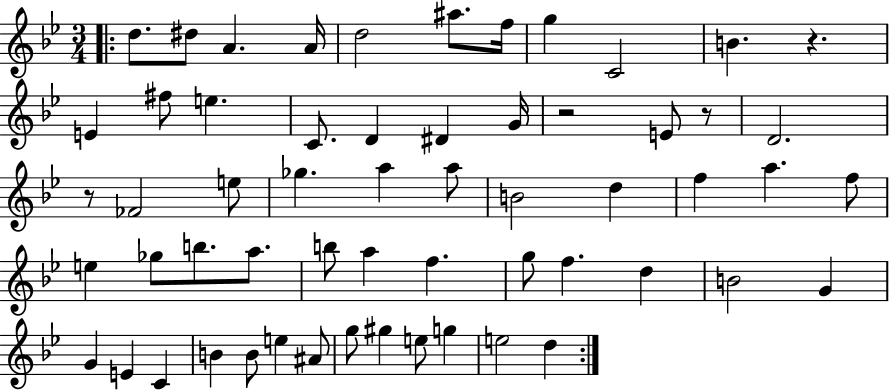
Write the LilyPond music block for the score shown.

{
  \clef treble
  \numericTimeSignature
  \time 3/4
  \key bes \major
  \repeat volta 2 { \bar ".|:" d''8. dis''8 a'4. a'16 | d''2 ais''8. f''16 | g''4 c'2 | b'4. r4. | \break e'4 fis''8 e''4. | c'8. d'4 dis'4 g'16 | r2 e'8 r8 | d'2. | \break r8 fes'2 e''8 | ges''4. a''4 a''8 | b'2 d''4 | f''4 a''4. f''8 | \break e''4 ges''8 b''8. a''8. | b''8 a''4 f''4. | g''8 f''4. d''4 | b'2 g'4 | \break g'4 e'4 c'4 | b'4 b'8 e''4 ais'8 | g''8 gis''4 e''8 g''4 | e''2 d''4 | \break }
}